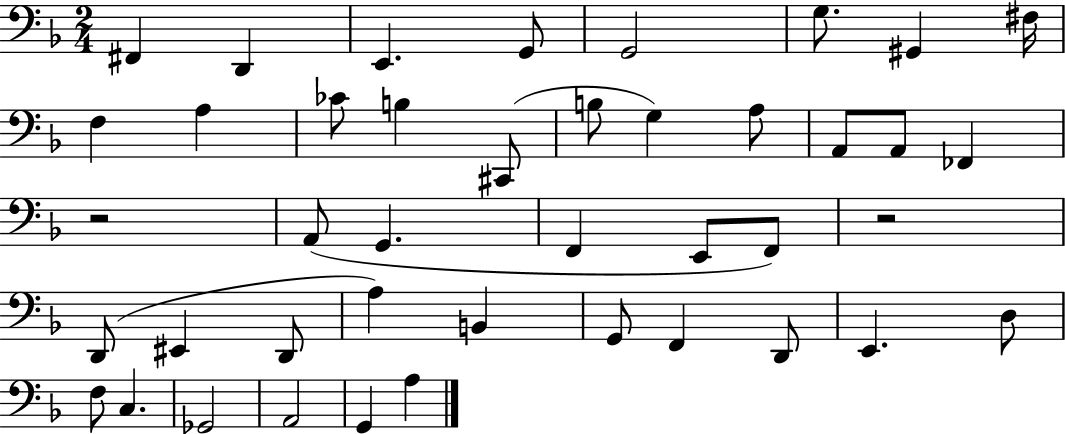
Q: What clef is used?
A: bass